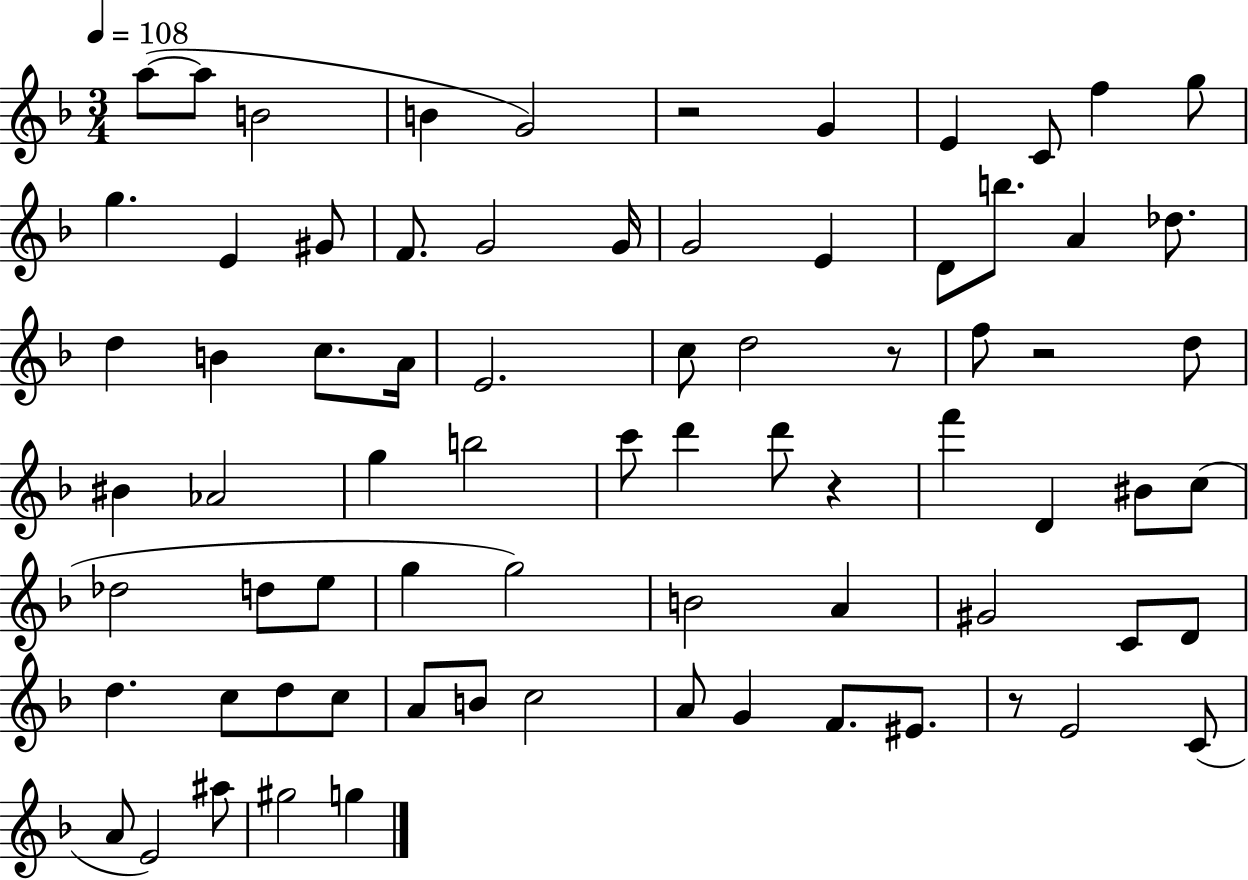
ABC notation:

X:1
T:
M:3/4
L:1/8
Q:1/4=108
K:F
(a- a =B4 | =B2 G4) | z4 G2 | E2 C f2 g |
g3 E2 ^G | F3/2 G4 G/2 | G4 E2 | D =b3/2 A2 _d3/2 |
d2 =B2 c3/2 A/2 | E6 | c d4 z | f z4 d |
^B2 _A4 | g2 =b4 | c' d'2 d' z2 | f'2 D2 ^B (c |
_d4 =d e | g2 g4) | =B4 A2 | ^G4 C D |
d3 c d c | A =B c4 | A G2 F3/2 ^E3/2 | z E4 (C |
A E4) ^a | ^g4 =g2 |]